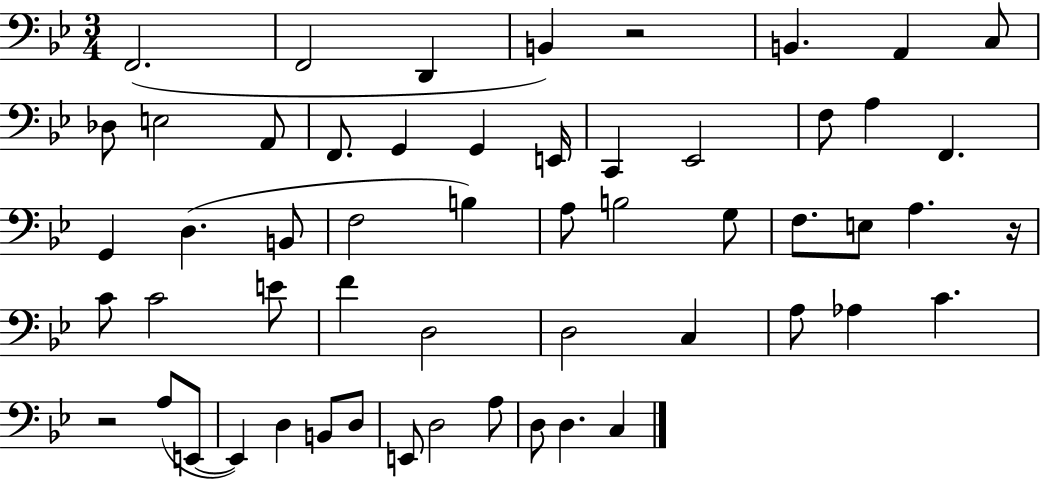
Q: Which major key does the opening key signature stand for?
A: Bb major